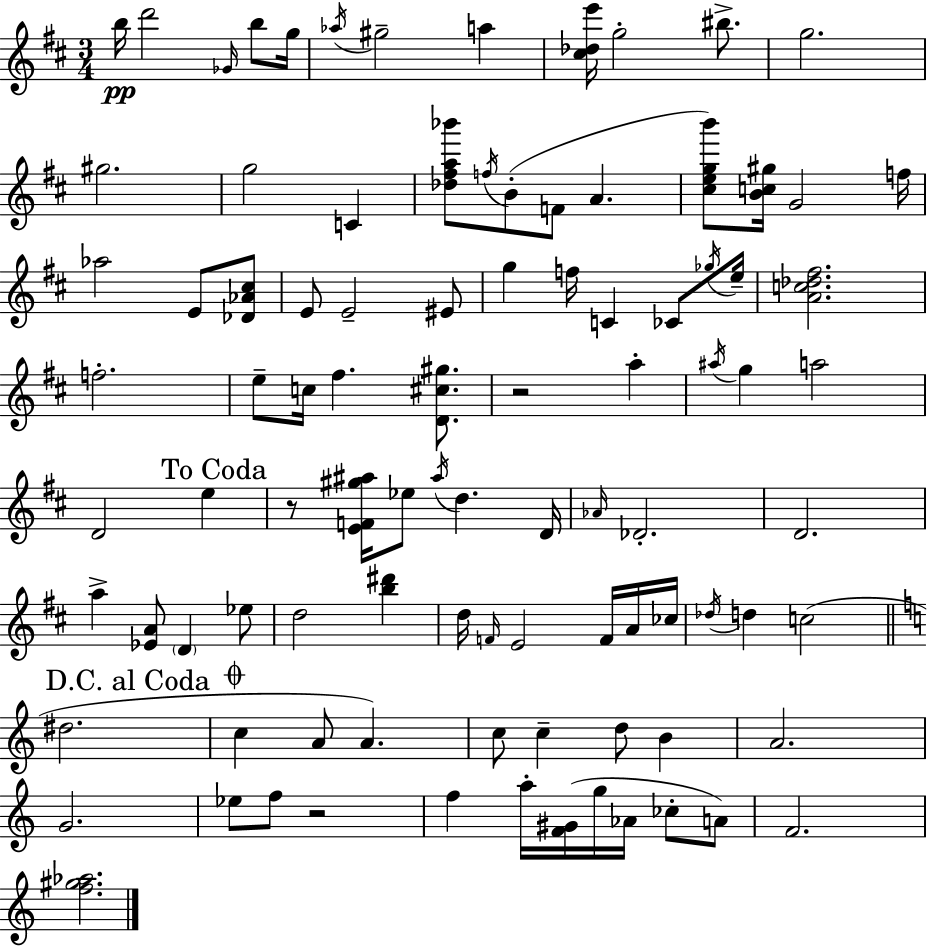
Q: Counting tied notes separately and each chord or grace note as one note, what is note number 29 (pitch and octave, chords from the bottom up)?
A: E4